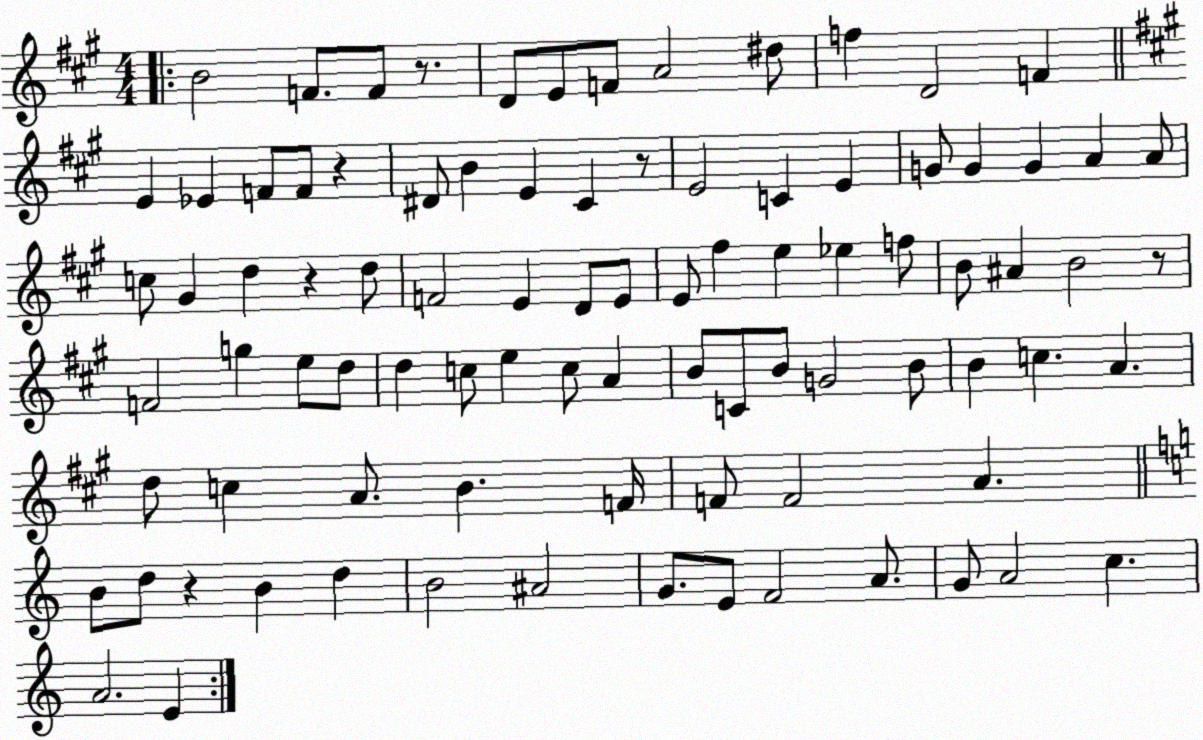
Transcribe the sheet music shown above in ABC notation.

X:1
T:
M:4/4
L:1/8
K:A
|: B4 =F3/2 =F z3/2 | D E =F A4 ^d | =f2 D4 =F2 ||
K:A
E2 _E2 =F =F z2 | ^D B2 E2 C2 z | E4 =C2 E2 | =G =G2 =G2 A2 A |
=c G2 d2 z2 d | =F4 E2 D E | E f2 e2 _e2 =f | B ^A2 B4 z |
=F4 =g2 e d | d2 =c e2 =c A2 | B =C B =G4 B | B2 =c3 A3 |
d =c2 A3/2 B3 =F/2 | =F =F4 A3 ||
K:Am
B d z2 B2 d2 | B4 ^A4 | G3/2 E F4 A3/2 | G A4 c3 |
A6 E2 :|